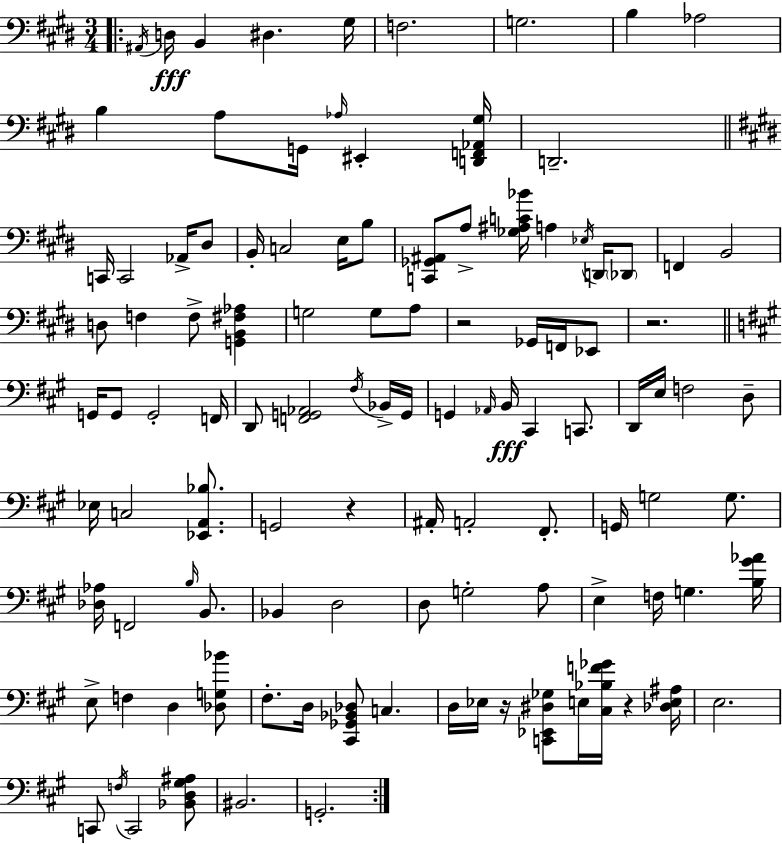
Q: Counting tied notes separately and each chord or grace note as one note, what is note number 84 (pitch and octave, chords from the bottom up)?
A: [B3,G#4,Ab4]